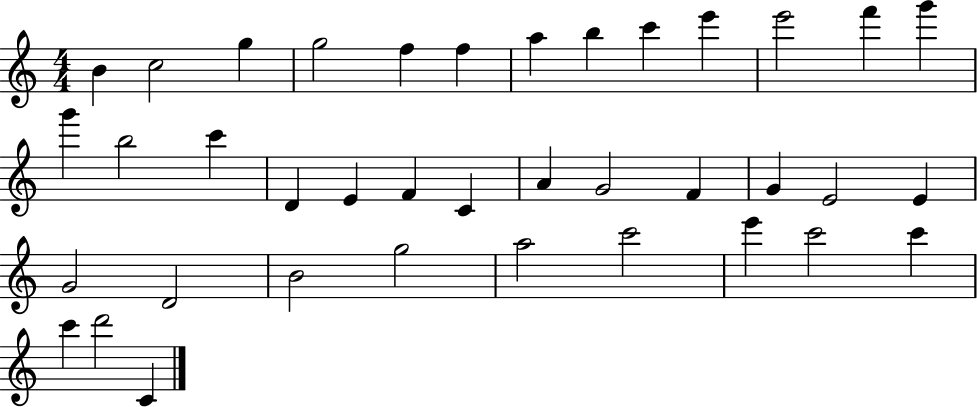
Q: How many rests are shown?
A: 0